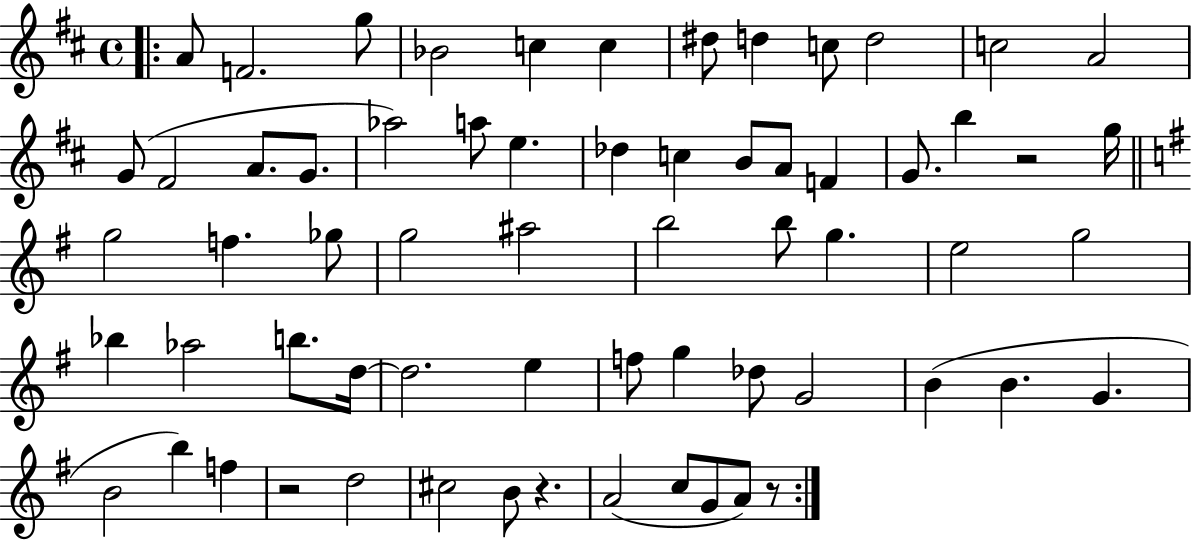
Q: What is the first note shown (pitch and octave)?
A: A4